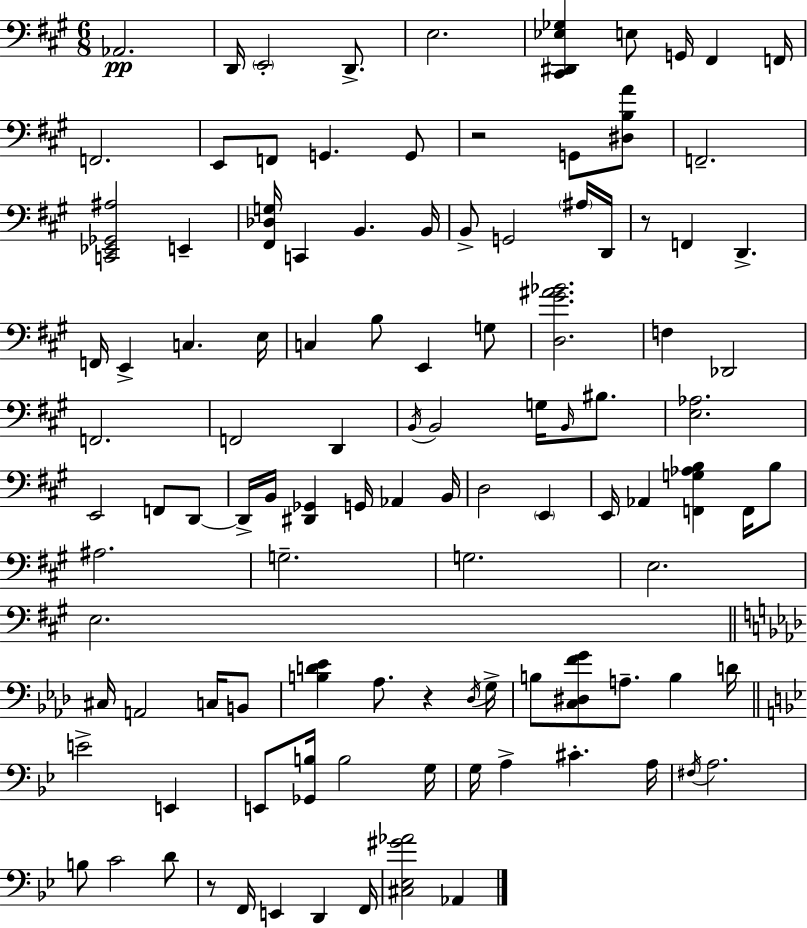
Ab2/h. D2/s E2/h D2/e. E3/h. [C#2,D#2,Eb3,Gb3]/q E3/e G2/s F#2/q F2/s F2/h. E2/e F2/e G2/q. G2/e R/h G2/e [D#3,B3,A4]/e F2/h. [C2,Eb2,Gb2,A#3]/h E2/q [F#2,Db3,G3]/s C2/q B2/q. B2/s B2/e G2/h A#3/s D2/s R/e F2/q D2/q. F2/s E2/q C3/q. E3/s C3/q B3/e E2/q G3/e [D3,G#4,A#4,Bb4]/h. F3/q Db2/h F2/h. F2/h D2/q {B2/s} B2/h G3/s {B2/s} B#3/e. [E3,Ab3]/h. E2/h F2/e D2/e D2/s B2/s [D#2,Gb2]/q G2/s Ab2/q B2/s D3/h E2/q E2/s Ab2/q [F2,G3,Ab3,B3]/q F2/s B3/e A#3/h. G3/h. G3/h. E3/h. E3/h. C#3/s A2/h C3/s B2/e [B3,D4,Eb4]/q Ab3/e. R/q {Db3/s} G3/s B3/e [C3,D#3,F4,G4]/e A3/e. B3/q D4/s E4/h E2/q E2/e [Gb2,B3]/s B3/h G3/s G3/s A3/q C#4/q. A3/s {F#3/s} A3/h. B3/e C4/h D4/e R/e F2/s E2/q D2/q F2/s [C#3,Eb3,G#4,Ab4]/h Ab2/q